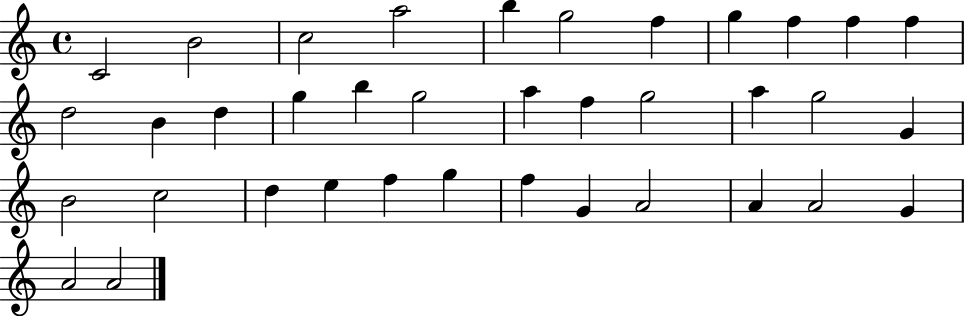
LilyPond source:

{
  \clef treble
  \time 4/4
  \defaultTimeSignature
  \key c \major
  c'2 b'2 | c''2 a''2 | b''4 g''2 f''4 | g''4 f''4 f''4 f''4 | \break d''2 b'4 d''4 | g''4 b''4 g''2 | a''4 f''4 g''2 | a''4 g''2 g'4 | \break b'2 c''2 | d''4 e''4 f''4 g''4 | f''4 g'4 a'2 | a'4 a'2 g'4 | \break a'2 a'2 | \bar "|."
}